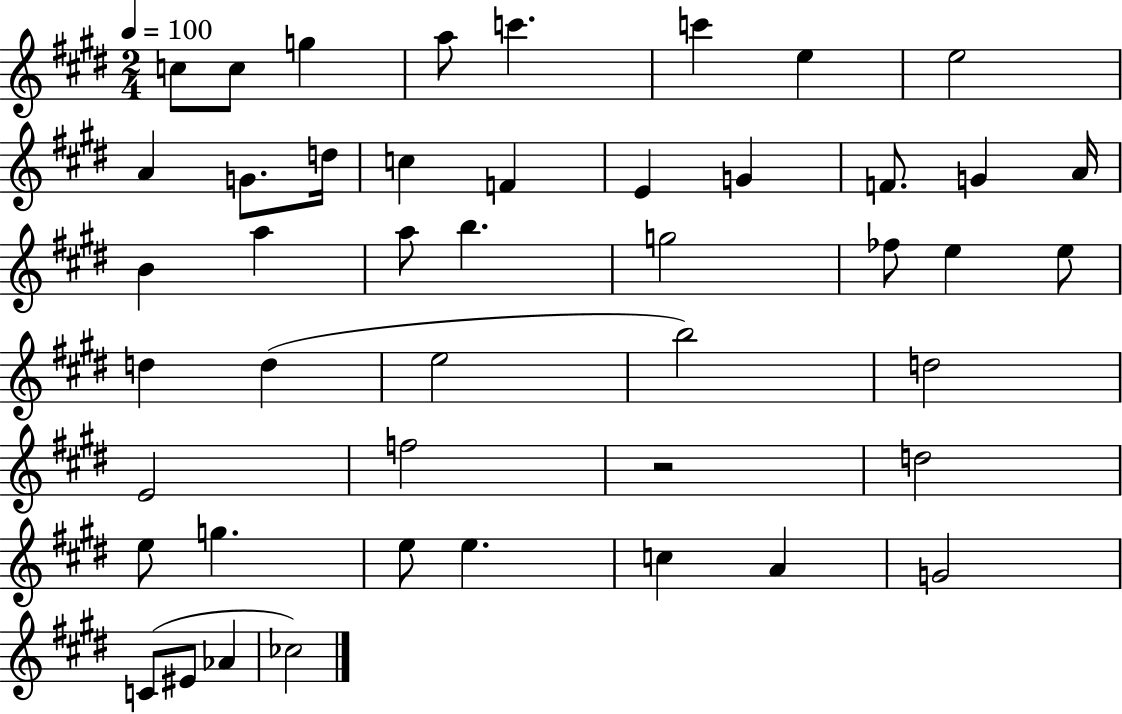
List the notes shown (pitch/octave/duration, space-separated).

C5/e C5/e G5/q A5/e C6/q. C6/q E5/q E5/h A4/q G4/e. D5/s C5/q F4/q E4/q G4/q F4/e. G4/q A4/s B4/q A5/q A5/e B5/q. G5/h Fb5/e E5/q E5/e D5/q D5/q E5/h B5/h D5/h E4/h F5/h R/h D5/h E5/e G5/q. E5/e E5/q. C5/q A4/q G4/h C4/e E#4/e Ab4/q Cb5/h